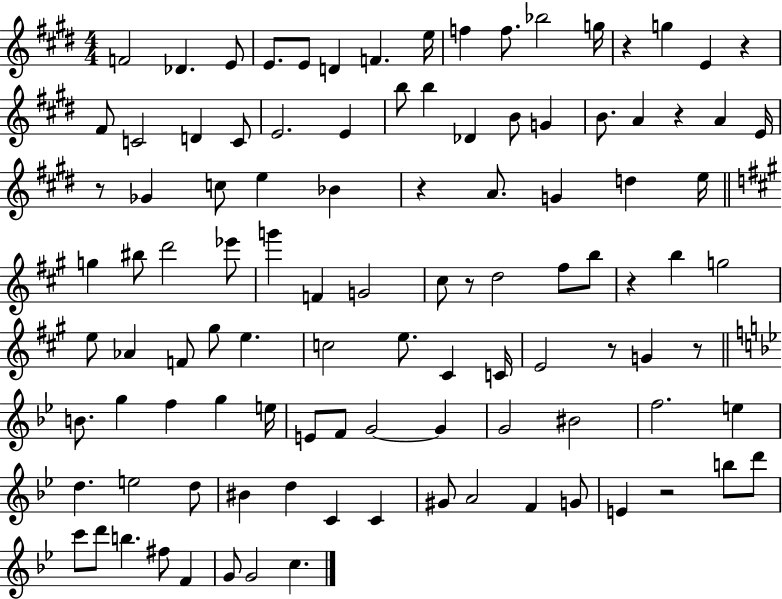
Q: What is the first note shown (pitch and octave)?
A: F4